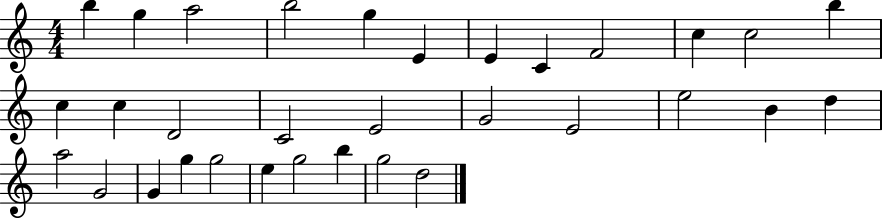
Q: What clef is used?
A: treble